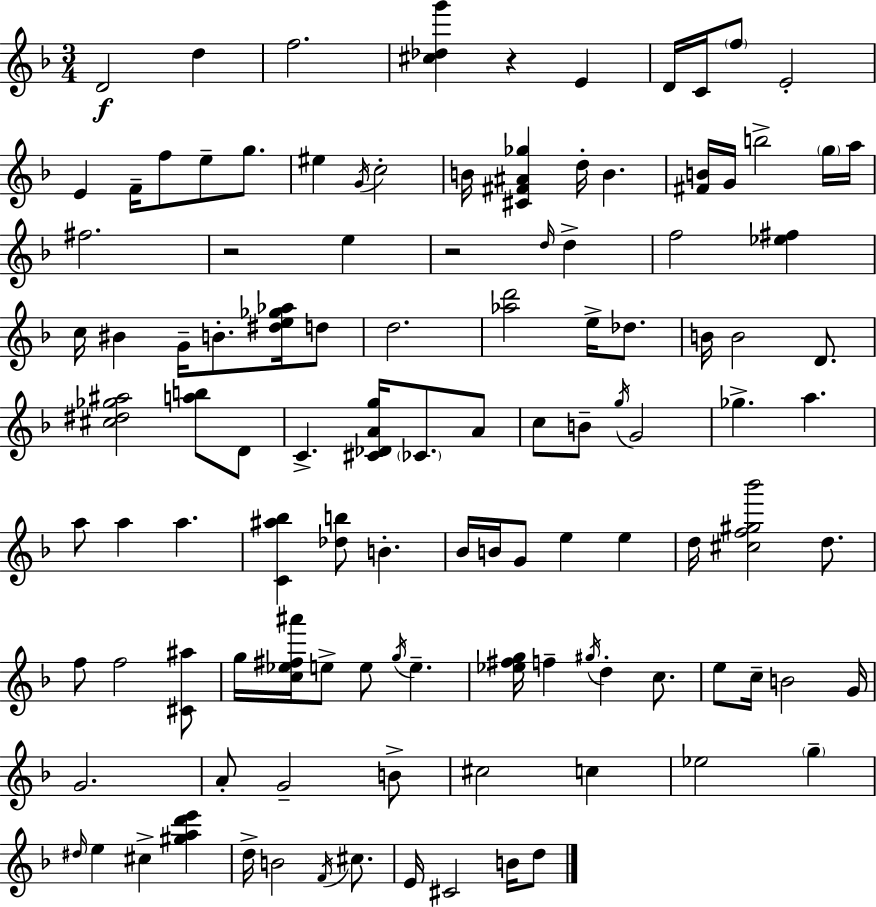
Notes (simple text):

D4/h D5/q F5/h. [C#5,Db5,G6]/q R/q E4/q D4/s C4/s F5/e E4/h E4/q F4/s F5/e E5/e G5/e. E#5/q {G4/s} C5/h B4/s [C#4,F#4,A#4,Gb5]/q D5/s B4/q. [F#4,B4]/s G4/s B5/h G5/s A5/s F#5/h. R/h E5/q R/h {D5/s} D5/q F5/h [Eb5,F#5]/q C5/s B#4/q G4/s B4/e. [D#5,E5,Gb5,Ab5]/s D5/e D5/h. [Ab5,D6]/h E5/s Db5/e. B4/s B4/h D4/e. [C#5,D#5,Gb5,A#5]/h [A5,B5]/e D4/e C4/q. [C#4,Db4,A4,G5]/s Cb4/e. A4/e C5/e B4/e {G5/s} G4/h Gb5/q. A5/q. A5/e A5/q A5/q. [C4,A#5,Bb5]/q [Db5,B5]/e B4/q. Bb4/s B4/s G4/e E5/q E5/q D5/s [C#5,F5,G#5,Bb6]/h D5/e. F5/e F5/h [C#4,A#5]/e G5/s [C5,Eb5,F#5,A#6]/s E5/e E5/e {G5/s} E5/q. [Eb5,F#5,G5]/s F5/q {G#5/s} D5/q C5/e. E5/e C5/s B4/h G4/s G4/h. A4/e G4/h B4/e C#5/h C5/q Eb5/h G5/q {D#5/s} E5/q C#5/q [G#5,A5,D6,E6]/q D5/s B4/h {F4/s} C#5/e. E4/s C#4/h B4/s D5/e